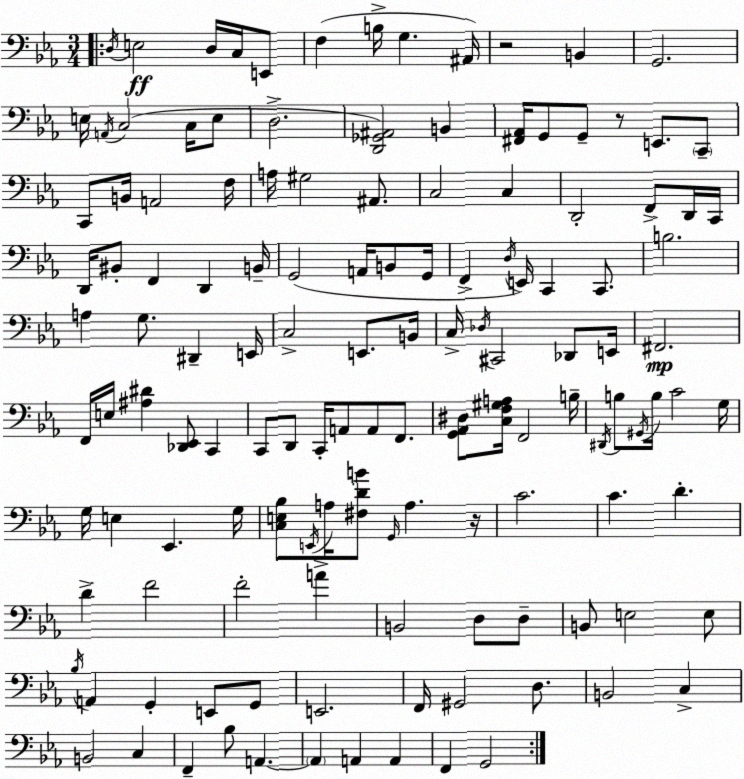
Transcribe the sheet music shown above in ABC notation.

X:1
T:
M:3/4
L:1/8
K:Eb clef=bass
|: {/D,/2} !ff!=E,4 D,/2 C,/2 =E,, | (F,2 !accent!=B,/2 G,3 ^A,,/2) | z4 =B,,2 | G,,6 |
=E,/2 {/=A,,/2} (C,4 C,/2 =E, | !accent!D,6 | [D,,_G,,^A,,]4) =B,,2 | [^F,,A,,]/2 G,, !tenuto!G,, z =E,,3/2 !tenuto!C,, |
C,, =B,,/2 =A,,4 F,/2 | =A,/2 ^G,4 ^A,,3/2 | C,4 C,2 | .D,,4 !accent!F,, D,,/2 C,,/2 |
D,,/2 .^B,, F,,2 D,,2 !tenuto!=B,,/2 | (G,,4 =A,,/2 =B,, G,,/2 | !accent!F,,2 {/D,/2} =E,,/2) C,,2 C,,3/2 | =B,6 |
=A,2 G,3/2 !tenuto!^D,,2 =E,,/2 | !accent!C,4 =E,,3/2 =B,,/2 | !accent!C,/2 {/_D,/2} ^C,,4 _D,, =E,,/2 | !mp!^F,,6 |
F,,/2 =E,/2 [^A,^D]2 [_D,,_E,,] C,,2 | C,, D,, .C,,/2 =A,, =A,, F,,3/2 | [G,,A,,^D,] [C,F,^G,=A,]/2 F,,4 !tenuto!=B,/2 | {/^D,,/2} =B, {/^G,,/2} =B,/2 C4 =G,/2 |
G,/2 =E,2 _E,,3 G,/2 | [C,=E,B,] {/=E,,/2} =A,/2 [^F,D=B] {G,,/2} =A,3 z/2 | C6 | C3 .D3 |
!accent!D2 F4 | .F4 !accent!=A2 | =B,,4 D, !tenuto!D, | =B,, =E,4 =E, |
{/B,/2} =A,,2 .G,,2 =E,, G,, | =E,,6 | F,,/2 ^G,,4 D,3/2 | =B,,4 !accent!C,2 |
=B,,4 C,2 | !tenuto!F,,2 B, =A,,3- | =A,,2 =A,,2 =A,,2 | F,,2 G,,4 :|